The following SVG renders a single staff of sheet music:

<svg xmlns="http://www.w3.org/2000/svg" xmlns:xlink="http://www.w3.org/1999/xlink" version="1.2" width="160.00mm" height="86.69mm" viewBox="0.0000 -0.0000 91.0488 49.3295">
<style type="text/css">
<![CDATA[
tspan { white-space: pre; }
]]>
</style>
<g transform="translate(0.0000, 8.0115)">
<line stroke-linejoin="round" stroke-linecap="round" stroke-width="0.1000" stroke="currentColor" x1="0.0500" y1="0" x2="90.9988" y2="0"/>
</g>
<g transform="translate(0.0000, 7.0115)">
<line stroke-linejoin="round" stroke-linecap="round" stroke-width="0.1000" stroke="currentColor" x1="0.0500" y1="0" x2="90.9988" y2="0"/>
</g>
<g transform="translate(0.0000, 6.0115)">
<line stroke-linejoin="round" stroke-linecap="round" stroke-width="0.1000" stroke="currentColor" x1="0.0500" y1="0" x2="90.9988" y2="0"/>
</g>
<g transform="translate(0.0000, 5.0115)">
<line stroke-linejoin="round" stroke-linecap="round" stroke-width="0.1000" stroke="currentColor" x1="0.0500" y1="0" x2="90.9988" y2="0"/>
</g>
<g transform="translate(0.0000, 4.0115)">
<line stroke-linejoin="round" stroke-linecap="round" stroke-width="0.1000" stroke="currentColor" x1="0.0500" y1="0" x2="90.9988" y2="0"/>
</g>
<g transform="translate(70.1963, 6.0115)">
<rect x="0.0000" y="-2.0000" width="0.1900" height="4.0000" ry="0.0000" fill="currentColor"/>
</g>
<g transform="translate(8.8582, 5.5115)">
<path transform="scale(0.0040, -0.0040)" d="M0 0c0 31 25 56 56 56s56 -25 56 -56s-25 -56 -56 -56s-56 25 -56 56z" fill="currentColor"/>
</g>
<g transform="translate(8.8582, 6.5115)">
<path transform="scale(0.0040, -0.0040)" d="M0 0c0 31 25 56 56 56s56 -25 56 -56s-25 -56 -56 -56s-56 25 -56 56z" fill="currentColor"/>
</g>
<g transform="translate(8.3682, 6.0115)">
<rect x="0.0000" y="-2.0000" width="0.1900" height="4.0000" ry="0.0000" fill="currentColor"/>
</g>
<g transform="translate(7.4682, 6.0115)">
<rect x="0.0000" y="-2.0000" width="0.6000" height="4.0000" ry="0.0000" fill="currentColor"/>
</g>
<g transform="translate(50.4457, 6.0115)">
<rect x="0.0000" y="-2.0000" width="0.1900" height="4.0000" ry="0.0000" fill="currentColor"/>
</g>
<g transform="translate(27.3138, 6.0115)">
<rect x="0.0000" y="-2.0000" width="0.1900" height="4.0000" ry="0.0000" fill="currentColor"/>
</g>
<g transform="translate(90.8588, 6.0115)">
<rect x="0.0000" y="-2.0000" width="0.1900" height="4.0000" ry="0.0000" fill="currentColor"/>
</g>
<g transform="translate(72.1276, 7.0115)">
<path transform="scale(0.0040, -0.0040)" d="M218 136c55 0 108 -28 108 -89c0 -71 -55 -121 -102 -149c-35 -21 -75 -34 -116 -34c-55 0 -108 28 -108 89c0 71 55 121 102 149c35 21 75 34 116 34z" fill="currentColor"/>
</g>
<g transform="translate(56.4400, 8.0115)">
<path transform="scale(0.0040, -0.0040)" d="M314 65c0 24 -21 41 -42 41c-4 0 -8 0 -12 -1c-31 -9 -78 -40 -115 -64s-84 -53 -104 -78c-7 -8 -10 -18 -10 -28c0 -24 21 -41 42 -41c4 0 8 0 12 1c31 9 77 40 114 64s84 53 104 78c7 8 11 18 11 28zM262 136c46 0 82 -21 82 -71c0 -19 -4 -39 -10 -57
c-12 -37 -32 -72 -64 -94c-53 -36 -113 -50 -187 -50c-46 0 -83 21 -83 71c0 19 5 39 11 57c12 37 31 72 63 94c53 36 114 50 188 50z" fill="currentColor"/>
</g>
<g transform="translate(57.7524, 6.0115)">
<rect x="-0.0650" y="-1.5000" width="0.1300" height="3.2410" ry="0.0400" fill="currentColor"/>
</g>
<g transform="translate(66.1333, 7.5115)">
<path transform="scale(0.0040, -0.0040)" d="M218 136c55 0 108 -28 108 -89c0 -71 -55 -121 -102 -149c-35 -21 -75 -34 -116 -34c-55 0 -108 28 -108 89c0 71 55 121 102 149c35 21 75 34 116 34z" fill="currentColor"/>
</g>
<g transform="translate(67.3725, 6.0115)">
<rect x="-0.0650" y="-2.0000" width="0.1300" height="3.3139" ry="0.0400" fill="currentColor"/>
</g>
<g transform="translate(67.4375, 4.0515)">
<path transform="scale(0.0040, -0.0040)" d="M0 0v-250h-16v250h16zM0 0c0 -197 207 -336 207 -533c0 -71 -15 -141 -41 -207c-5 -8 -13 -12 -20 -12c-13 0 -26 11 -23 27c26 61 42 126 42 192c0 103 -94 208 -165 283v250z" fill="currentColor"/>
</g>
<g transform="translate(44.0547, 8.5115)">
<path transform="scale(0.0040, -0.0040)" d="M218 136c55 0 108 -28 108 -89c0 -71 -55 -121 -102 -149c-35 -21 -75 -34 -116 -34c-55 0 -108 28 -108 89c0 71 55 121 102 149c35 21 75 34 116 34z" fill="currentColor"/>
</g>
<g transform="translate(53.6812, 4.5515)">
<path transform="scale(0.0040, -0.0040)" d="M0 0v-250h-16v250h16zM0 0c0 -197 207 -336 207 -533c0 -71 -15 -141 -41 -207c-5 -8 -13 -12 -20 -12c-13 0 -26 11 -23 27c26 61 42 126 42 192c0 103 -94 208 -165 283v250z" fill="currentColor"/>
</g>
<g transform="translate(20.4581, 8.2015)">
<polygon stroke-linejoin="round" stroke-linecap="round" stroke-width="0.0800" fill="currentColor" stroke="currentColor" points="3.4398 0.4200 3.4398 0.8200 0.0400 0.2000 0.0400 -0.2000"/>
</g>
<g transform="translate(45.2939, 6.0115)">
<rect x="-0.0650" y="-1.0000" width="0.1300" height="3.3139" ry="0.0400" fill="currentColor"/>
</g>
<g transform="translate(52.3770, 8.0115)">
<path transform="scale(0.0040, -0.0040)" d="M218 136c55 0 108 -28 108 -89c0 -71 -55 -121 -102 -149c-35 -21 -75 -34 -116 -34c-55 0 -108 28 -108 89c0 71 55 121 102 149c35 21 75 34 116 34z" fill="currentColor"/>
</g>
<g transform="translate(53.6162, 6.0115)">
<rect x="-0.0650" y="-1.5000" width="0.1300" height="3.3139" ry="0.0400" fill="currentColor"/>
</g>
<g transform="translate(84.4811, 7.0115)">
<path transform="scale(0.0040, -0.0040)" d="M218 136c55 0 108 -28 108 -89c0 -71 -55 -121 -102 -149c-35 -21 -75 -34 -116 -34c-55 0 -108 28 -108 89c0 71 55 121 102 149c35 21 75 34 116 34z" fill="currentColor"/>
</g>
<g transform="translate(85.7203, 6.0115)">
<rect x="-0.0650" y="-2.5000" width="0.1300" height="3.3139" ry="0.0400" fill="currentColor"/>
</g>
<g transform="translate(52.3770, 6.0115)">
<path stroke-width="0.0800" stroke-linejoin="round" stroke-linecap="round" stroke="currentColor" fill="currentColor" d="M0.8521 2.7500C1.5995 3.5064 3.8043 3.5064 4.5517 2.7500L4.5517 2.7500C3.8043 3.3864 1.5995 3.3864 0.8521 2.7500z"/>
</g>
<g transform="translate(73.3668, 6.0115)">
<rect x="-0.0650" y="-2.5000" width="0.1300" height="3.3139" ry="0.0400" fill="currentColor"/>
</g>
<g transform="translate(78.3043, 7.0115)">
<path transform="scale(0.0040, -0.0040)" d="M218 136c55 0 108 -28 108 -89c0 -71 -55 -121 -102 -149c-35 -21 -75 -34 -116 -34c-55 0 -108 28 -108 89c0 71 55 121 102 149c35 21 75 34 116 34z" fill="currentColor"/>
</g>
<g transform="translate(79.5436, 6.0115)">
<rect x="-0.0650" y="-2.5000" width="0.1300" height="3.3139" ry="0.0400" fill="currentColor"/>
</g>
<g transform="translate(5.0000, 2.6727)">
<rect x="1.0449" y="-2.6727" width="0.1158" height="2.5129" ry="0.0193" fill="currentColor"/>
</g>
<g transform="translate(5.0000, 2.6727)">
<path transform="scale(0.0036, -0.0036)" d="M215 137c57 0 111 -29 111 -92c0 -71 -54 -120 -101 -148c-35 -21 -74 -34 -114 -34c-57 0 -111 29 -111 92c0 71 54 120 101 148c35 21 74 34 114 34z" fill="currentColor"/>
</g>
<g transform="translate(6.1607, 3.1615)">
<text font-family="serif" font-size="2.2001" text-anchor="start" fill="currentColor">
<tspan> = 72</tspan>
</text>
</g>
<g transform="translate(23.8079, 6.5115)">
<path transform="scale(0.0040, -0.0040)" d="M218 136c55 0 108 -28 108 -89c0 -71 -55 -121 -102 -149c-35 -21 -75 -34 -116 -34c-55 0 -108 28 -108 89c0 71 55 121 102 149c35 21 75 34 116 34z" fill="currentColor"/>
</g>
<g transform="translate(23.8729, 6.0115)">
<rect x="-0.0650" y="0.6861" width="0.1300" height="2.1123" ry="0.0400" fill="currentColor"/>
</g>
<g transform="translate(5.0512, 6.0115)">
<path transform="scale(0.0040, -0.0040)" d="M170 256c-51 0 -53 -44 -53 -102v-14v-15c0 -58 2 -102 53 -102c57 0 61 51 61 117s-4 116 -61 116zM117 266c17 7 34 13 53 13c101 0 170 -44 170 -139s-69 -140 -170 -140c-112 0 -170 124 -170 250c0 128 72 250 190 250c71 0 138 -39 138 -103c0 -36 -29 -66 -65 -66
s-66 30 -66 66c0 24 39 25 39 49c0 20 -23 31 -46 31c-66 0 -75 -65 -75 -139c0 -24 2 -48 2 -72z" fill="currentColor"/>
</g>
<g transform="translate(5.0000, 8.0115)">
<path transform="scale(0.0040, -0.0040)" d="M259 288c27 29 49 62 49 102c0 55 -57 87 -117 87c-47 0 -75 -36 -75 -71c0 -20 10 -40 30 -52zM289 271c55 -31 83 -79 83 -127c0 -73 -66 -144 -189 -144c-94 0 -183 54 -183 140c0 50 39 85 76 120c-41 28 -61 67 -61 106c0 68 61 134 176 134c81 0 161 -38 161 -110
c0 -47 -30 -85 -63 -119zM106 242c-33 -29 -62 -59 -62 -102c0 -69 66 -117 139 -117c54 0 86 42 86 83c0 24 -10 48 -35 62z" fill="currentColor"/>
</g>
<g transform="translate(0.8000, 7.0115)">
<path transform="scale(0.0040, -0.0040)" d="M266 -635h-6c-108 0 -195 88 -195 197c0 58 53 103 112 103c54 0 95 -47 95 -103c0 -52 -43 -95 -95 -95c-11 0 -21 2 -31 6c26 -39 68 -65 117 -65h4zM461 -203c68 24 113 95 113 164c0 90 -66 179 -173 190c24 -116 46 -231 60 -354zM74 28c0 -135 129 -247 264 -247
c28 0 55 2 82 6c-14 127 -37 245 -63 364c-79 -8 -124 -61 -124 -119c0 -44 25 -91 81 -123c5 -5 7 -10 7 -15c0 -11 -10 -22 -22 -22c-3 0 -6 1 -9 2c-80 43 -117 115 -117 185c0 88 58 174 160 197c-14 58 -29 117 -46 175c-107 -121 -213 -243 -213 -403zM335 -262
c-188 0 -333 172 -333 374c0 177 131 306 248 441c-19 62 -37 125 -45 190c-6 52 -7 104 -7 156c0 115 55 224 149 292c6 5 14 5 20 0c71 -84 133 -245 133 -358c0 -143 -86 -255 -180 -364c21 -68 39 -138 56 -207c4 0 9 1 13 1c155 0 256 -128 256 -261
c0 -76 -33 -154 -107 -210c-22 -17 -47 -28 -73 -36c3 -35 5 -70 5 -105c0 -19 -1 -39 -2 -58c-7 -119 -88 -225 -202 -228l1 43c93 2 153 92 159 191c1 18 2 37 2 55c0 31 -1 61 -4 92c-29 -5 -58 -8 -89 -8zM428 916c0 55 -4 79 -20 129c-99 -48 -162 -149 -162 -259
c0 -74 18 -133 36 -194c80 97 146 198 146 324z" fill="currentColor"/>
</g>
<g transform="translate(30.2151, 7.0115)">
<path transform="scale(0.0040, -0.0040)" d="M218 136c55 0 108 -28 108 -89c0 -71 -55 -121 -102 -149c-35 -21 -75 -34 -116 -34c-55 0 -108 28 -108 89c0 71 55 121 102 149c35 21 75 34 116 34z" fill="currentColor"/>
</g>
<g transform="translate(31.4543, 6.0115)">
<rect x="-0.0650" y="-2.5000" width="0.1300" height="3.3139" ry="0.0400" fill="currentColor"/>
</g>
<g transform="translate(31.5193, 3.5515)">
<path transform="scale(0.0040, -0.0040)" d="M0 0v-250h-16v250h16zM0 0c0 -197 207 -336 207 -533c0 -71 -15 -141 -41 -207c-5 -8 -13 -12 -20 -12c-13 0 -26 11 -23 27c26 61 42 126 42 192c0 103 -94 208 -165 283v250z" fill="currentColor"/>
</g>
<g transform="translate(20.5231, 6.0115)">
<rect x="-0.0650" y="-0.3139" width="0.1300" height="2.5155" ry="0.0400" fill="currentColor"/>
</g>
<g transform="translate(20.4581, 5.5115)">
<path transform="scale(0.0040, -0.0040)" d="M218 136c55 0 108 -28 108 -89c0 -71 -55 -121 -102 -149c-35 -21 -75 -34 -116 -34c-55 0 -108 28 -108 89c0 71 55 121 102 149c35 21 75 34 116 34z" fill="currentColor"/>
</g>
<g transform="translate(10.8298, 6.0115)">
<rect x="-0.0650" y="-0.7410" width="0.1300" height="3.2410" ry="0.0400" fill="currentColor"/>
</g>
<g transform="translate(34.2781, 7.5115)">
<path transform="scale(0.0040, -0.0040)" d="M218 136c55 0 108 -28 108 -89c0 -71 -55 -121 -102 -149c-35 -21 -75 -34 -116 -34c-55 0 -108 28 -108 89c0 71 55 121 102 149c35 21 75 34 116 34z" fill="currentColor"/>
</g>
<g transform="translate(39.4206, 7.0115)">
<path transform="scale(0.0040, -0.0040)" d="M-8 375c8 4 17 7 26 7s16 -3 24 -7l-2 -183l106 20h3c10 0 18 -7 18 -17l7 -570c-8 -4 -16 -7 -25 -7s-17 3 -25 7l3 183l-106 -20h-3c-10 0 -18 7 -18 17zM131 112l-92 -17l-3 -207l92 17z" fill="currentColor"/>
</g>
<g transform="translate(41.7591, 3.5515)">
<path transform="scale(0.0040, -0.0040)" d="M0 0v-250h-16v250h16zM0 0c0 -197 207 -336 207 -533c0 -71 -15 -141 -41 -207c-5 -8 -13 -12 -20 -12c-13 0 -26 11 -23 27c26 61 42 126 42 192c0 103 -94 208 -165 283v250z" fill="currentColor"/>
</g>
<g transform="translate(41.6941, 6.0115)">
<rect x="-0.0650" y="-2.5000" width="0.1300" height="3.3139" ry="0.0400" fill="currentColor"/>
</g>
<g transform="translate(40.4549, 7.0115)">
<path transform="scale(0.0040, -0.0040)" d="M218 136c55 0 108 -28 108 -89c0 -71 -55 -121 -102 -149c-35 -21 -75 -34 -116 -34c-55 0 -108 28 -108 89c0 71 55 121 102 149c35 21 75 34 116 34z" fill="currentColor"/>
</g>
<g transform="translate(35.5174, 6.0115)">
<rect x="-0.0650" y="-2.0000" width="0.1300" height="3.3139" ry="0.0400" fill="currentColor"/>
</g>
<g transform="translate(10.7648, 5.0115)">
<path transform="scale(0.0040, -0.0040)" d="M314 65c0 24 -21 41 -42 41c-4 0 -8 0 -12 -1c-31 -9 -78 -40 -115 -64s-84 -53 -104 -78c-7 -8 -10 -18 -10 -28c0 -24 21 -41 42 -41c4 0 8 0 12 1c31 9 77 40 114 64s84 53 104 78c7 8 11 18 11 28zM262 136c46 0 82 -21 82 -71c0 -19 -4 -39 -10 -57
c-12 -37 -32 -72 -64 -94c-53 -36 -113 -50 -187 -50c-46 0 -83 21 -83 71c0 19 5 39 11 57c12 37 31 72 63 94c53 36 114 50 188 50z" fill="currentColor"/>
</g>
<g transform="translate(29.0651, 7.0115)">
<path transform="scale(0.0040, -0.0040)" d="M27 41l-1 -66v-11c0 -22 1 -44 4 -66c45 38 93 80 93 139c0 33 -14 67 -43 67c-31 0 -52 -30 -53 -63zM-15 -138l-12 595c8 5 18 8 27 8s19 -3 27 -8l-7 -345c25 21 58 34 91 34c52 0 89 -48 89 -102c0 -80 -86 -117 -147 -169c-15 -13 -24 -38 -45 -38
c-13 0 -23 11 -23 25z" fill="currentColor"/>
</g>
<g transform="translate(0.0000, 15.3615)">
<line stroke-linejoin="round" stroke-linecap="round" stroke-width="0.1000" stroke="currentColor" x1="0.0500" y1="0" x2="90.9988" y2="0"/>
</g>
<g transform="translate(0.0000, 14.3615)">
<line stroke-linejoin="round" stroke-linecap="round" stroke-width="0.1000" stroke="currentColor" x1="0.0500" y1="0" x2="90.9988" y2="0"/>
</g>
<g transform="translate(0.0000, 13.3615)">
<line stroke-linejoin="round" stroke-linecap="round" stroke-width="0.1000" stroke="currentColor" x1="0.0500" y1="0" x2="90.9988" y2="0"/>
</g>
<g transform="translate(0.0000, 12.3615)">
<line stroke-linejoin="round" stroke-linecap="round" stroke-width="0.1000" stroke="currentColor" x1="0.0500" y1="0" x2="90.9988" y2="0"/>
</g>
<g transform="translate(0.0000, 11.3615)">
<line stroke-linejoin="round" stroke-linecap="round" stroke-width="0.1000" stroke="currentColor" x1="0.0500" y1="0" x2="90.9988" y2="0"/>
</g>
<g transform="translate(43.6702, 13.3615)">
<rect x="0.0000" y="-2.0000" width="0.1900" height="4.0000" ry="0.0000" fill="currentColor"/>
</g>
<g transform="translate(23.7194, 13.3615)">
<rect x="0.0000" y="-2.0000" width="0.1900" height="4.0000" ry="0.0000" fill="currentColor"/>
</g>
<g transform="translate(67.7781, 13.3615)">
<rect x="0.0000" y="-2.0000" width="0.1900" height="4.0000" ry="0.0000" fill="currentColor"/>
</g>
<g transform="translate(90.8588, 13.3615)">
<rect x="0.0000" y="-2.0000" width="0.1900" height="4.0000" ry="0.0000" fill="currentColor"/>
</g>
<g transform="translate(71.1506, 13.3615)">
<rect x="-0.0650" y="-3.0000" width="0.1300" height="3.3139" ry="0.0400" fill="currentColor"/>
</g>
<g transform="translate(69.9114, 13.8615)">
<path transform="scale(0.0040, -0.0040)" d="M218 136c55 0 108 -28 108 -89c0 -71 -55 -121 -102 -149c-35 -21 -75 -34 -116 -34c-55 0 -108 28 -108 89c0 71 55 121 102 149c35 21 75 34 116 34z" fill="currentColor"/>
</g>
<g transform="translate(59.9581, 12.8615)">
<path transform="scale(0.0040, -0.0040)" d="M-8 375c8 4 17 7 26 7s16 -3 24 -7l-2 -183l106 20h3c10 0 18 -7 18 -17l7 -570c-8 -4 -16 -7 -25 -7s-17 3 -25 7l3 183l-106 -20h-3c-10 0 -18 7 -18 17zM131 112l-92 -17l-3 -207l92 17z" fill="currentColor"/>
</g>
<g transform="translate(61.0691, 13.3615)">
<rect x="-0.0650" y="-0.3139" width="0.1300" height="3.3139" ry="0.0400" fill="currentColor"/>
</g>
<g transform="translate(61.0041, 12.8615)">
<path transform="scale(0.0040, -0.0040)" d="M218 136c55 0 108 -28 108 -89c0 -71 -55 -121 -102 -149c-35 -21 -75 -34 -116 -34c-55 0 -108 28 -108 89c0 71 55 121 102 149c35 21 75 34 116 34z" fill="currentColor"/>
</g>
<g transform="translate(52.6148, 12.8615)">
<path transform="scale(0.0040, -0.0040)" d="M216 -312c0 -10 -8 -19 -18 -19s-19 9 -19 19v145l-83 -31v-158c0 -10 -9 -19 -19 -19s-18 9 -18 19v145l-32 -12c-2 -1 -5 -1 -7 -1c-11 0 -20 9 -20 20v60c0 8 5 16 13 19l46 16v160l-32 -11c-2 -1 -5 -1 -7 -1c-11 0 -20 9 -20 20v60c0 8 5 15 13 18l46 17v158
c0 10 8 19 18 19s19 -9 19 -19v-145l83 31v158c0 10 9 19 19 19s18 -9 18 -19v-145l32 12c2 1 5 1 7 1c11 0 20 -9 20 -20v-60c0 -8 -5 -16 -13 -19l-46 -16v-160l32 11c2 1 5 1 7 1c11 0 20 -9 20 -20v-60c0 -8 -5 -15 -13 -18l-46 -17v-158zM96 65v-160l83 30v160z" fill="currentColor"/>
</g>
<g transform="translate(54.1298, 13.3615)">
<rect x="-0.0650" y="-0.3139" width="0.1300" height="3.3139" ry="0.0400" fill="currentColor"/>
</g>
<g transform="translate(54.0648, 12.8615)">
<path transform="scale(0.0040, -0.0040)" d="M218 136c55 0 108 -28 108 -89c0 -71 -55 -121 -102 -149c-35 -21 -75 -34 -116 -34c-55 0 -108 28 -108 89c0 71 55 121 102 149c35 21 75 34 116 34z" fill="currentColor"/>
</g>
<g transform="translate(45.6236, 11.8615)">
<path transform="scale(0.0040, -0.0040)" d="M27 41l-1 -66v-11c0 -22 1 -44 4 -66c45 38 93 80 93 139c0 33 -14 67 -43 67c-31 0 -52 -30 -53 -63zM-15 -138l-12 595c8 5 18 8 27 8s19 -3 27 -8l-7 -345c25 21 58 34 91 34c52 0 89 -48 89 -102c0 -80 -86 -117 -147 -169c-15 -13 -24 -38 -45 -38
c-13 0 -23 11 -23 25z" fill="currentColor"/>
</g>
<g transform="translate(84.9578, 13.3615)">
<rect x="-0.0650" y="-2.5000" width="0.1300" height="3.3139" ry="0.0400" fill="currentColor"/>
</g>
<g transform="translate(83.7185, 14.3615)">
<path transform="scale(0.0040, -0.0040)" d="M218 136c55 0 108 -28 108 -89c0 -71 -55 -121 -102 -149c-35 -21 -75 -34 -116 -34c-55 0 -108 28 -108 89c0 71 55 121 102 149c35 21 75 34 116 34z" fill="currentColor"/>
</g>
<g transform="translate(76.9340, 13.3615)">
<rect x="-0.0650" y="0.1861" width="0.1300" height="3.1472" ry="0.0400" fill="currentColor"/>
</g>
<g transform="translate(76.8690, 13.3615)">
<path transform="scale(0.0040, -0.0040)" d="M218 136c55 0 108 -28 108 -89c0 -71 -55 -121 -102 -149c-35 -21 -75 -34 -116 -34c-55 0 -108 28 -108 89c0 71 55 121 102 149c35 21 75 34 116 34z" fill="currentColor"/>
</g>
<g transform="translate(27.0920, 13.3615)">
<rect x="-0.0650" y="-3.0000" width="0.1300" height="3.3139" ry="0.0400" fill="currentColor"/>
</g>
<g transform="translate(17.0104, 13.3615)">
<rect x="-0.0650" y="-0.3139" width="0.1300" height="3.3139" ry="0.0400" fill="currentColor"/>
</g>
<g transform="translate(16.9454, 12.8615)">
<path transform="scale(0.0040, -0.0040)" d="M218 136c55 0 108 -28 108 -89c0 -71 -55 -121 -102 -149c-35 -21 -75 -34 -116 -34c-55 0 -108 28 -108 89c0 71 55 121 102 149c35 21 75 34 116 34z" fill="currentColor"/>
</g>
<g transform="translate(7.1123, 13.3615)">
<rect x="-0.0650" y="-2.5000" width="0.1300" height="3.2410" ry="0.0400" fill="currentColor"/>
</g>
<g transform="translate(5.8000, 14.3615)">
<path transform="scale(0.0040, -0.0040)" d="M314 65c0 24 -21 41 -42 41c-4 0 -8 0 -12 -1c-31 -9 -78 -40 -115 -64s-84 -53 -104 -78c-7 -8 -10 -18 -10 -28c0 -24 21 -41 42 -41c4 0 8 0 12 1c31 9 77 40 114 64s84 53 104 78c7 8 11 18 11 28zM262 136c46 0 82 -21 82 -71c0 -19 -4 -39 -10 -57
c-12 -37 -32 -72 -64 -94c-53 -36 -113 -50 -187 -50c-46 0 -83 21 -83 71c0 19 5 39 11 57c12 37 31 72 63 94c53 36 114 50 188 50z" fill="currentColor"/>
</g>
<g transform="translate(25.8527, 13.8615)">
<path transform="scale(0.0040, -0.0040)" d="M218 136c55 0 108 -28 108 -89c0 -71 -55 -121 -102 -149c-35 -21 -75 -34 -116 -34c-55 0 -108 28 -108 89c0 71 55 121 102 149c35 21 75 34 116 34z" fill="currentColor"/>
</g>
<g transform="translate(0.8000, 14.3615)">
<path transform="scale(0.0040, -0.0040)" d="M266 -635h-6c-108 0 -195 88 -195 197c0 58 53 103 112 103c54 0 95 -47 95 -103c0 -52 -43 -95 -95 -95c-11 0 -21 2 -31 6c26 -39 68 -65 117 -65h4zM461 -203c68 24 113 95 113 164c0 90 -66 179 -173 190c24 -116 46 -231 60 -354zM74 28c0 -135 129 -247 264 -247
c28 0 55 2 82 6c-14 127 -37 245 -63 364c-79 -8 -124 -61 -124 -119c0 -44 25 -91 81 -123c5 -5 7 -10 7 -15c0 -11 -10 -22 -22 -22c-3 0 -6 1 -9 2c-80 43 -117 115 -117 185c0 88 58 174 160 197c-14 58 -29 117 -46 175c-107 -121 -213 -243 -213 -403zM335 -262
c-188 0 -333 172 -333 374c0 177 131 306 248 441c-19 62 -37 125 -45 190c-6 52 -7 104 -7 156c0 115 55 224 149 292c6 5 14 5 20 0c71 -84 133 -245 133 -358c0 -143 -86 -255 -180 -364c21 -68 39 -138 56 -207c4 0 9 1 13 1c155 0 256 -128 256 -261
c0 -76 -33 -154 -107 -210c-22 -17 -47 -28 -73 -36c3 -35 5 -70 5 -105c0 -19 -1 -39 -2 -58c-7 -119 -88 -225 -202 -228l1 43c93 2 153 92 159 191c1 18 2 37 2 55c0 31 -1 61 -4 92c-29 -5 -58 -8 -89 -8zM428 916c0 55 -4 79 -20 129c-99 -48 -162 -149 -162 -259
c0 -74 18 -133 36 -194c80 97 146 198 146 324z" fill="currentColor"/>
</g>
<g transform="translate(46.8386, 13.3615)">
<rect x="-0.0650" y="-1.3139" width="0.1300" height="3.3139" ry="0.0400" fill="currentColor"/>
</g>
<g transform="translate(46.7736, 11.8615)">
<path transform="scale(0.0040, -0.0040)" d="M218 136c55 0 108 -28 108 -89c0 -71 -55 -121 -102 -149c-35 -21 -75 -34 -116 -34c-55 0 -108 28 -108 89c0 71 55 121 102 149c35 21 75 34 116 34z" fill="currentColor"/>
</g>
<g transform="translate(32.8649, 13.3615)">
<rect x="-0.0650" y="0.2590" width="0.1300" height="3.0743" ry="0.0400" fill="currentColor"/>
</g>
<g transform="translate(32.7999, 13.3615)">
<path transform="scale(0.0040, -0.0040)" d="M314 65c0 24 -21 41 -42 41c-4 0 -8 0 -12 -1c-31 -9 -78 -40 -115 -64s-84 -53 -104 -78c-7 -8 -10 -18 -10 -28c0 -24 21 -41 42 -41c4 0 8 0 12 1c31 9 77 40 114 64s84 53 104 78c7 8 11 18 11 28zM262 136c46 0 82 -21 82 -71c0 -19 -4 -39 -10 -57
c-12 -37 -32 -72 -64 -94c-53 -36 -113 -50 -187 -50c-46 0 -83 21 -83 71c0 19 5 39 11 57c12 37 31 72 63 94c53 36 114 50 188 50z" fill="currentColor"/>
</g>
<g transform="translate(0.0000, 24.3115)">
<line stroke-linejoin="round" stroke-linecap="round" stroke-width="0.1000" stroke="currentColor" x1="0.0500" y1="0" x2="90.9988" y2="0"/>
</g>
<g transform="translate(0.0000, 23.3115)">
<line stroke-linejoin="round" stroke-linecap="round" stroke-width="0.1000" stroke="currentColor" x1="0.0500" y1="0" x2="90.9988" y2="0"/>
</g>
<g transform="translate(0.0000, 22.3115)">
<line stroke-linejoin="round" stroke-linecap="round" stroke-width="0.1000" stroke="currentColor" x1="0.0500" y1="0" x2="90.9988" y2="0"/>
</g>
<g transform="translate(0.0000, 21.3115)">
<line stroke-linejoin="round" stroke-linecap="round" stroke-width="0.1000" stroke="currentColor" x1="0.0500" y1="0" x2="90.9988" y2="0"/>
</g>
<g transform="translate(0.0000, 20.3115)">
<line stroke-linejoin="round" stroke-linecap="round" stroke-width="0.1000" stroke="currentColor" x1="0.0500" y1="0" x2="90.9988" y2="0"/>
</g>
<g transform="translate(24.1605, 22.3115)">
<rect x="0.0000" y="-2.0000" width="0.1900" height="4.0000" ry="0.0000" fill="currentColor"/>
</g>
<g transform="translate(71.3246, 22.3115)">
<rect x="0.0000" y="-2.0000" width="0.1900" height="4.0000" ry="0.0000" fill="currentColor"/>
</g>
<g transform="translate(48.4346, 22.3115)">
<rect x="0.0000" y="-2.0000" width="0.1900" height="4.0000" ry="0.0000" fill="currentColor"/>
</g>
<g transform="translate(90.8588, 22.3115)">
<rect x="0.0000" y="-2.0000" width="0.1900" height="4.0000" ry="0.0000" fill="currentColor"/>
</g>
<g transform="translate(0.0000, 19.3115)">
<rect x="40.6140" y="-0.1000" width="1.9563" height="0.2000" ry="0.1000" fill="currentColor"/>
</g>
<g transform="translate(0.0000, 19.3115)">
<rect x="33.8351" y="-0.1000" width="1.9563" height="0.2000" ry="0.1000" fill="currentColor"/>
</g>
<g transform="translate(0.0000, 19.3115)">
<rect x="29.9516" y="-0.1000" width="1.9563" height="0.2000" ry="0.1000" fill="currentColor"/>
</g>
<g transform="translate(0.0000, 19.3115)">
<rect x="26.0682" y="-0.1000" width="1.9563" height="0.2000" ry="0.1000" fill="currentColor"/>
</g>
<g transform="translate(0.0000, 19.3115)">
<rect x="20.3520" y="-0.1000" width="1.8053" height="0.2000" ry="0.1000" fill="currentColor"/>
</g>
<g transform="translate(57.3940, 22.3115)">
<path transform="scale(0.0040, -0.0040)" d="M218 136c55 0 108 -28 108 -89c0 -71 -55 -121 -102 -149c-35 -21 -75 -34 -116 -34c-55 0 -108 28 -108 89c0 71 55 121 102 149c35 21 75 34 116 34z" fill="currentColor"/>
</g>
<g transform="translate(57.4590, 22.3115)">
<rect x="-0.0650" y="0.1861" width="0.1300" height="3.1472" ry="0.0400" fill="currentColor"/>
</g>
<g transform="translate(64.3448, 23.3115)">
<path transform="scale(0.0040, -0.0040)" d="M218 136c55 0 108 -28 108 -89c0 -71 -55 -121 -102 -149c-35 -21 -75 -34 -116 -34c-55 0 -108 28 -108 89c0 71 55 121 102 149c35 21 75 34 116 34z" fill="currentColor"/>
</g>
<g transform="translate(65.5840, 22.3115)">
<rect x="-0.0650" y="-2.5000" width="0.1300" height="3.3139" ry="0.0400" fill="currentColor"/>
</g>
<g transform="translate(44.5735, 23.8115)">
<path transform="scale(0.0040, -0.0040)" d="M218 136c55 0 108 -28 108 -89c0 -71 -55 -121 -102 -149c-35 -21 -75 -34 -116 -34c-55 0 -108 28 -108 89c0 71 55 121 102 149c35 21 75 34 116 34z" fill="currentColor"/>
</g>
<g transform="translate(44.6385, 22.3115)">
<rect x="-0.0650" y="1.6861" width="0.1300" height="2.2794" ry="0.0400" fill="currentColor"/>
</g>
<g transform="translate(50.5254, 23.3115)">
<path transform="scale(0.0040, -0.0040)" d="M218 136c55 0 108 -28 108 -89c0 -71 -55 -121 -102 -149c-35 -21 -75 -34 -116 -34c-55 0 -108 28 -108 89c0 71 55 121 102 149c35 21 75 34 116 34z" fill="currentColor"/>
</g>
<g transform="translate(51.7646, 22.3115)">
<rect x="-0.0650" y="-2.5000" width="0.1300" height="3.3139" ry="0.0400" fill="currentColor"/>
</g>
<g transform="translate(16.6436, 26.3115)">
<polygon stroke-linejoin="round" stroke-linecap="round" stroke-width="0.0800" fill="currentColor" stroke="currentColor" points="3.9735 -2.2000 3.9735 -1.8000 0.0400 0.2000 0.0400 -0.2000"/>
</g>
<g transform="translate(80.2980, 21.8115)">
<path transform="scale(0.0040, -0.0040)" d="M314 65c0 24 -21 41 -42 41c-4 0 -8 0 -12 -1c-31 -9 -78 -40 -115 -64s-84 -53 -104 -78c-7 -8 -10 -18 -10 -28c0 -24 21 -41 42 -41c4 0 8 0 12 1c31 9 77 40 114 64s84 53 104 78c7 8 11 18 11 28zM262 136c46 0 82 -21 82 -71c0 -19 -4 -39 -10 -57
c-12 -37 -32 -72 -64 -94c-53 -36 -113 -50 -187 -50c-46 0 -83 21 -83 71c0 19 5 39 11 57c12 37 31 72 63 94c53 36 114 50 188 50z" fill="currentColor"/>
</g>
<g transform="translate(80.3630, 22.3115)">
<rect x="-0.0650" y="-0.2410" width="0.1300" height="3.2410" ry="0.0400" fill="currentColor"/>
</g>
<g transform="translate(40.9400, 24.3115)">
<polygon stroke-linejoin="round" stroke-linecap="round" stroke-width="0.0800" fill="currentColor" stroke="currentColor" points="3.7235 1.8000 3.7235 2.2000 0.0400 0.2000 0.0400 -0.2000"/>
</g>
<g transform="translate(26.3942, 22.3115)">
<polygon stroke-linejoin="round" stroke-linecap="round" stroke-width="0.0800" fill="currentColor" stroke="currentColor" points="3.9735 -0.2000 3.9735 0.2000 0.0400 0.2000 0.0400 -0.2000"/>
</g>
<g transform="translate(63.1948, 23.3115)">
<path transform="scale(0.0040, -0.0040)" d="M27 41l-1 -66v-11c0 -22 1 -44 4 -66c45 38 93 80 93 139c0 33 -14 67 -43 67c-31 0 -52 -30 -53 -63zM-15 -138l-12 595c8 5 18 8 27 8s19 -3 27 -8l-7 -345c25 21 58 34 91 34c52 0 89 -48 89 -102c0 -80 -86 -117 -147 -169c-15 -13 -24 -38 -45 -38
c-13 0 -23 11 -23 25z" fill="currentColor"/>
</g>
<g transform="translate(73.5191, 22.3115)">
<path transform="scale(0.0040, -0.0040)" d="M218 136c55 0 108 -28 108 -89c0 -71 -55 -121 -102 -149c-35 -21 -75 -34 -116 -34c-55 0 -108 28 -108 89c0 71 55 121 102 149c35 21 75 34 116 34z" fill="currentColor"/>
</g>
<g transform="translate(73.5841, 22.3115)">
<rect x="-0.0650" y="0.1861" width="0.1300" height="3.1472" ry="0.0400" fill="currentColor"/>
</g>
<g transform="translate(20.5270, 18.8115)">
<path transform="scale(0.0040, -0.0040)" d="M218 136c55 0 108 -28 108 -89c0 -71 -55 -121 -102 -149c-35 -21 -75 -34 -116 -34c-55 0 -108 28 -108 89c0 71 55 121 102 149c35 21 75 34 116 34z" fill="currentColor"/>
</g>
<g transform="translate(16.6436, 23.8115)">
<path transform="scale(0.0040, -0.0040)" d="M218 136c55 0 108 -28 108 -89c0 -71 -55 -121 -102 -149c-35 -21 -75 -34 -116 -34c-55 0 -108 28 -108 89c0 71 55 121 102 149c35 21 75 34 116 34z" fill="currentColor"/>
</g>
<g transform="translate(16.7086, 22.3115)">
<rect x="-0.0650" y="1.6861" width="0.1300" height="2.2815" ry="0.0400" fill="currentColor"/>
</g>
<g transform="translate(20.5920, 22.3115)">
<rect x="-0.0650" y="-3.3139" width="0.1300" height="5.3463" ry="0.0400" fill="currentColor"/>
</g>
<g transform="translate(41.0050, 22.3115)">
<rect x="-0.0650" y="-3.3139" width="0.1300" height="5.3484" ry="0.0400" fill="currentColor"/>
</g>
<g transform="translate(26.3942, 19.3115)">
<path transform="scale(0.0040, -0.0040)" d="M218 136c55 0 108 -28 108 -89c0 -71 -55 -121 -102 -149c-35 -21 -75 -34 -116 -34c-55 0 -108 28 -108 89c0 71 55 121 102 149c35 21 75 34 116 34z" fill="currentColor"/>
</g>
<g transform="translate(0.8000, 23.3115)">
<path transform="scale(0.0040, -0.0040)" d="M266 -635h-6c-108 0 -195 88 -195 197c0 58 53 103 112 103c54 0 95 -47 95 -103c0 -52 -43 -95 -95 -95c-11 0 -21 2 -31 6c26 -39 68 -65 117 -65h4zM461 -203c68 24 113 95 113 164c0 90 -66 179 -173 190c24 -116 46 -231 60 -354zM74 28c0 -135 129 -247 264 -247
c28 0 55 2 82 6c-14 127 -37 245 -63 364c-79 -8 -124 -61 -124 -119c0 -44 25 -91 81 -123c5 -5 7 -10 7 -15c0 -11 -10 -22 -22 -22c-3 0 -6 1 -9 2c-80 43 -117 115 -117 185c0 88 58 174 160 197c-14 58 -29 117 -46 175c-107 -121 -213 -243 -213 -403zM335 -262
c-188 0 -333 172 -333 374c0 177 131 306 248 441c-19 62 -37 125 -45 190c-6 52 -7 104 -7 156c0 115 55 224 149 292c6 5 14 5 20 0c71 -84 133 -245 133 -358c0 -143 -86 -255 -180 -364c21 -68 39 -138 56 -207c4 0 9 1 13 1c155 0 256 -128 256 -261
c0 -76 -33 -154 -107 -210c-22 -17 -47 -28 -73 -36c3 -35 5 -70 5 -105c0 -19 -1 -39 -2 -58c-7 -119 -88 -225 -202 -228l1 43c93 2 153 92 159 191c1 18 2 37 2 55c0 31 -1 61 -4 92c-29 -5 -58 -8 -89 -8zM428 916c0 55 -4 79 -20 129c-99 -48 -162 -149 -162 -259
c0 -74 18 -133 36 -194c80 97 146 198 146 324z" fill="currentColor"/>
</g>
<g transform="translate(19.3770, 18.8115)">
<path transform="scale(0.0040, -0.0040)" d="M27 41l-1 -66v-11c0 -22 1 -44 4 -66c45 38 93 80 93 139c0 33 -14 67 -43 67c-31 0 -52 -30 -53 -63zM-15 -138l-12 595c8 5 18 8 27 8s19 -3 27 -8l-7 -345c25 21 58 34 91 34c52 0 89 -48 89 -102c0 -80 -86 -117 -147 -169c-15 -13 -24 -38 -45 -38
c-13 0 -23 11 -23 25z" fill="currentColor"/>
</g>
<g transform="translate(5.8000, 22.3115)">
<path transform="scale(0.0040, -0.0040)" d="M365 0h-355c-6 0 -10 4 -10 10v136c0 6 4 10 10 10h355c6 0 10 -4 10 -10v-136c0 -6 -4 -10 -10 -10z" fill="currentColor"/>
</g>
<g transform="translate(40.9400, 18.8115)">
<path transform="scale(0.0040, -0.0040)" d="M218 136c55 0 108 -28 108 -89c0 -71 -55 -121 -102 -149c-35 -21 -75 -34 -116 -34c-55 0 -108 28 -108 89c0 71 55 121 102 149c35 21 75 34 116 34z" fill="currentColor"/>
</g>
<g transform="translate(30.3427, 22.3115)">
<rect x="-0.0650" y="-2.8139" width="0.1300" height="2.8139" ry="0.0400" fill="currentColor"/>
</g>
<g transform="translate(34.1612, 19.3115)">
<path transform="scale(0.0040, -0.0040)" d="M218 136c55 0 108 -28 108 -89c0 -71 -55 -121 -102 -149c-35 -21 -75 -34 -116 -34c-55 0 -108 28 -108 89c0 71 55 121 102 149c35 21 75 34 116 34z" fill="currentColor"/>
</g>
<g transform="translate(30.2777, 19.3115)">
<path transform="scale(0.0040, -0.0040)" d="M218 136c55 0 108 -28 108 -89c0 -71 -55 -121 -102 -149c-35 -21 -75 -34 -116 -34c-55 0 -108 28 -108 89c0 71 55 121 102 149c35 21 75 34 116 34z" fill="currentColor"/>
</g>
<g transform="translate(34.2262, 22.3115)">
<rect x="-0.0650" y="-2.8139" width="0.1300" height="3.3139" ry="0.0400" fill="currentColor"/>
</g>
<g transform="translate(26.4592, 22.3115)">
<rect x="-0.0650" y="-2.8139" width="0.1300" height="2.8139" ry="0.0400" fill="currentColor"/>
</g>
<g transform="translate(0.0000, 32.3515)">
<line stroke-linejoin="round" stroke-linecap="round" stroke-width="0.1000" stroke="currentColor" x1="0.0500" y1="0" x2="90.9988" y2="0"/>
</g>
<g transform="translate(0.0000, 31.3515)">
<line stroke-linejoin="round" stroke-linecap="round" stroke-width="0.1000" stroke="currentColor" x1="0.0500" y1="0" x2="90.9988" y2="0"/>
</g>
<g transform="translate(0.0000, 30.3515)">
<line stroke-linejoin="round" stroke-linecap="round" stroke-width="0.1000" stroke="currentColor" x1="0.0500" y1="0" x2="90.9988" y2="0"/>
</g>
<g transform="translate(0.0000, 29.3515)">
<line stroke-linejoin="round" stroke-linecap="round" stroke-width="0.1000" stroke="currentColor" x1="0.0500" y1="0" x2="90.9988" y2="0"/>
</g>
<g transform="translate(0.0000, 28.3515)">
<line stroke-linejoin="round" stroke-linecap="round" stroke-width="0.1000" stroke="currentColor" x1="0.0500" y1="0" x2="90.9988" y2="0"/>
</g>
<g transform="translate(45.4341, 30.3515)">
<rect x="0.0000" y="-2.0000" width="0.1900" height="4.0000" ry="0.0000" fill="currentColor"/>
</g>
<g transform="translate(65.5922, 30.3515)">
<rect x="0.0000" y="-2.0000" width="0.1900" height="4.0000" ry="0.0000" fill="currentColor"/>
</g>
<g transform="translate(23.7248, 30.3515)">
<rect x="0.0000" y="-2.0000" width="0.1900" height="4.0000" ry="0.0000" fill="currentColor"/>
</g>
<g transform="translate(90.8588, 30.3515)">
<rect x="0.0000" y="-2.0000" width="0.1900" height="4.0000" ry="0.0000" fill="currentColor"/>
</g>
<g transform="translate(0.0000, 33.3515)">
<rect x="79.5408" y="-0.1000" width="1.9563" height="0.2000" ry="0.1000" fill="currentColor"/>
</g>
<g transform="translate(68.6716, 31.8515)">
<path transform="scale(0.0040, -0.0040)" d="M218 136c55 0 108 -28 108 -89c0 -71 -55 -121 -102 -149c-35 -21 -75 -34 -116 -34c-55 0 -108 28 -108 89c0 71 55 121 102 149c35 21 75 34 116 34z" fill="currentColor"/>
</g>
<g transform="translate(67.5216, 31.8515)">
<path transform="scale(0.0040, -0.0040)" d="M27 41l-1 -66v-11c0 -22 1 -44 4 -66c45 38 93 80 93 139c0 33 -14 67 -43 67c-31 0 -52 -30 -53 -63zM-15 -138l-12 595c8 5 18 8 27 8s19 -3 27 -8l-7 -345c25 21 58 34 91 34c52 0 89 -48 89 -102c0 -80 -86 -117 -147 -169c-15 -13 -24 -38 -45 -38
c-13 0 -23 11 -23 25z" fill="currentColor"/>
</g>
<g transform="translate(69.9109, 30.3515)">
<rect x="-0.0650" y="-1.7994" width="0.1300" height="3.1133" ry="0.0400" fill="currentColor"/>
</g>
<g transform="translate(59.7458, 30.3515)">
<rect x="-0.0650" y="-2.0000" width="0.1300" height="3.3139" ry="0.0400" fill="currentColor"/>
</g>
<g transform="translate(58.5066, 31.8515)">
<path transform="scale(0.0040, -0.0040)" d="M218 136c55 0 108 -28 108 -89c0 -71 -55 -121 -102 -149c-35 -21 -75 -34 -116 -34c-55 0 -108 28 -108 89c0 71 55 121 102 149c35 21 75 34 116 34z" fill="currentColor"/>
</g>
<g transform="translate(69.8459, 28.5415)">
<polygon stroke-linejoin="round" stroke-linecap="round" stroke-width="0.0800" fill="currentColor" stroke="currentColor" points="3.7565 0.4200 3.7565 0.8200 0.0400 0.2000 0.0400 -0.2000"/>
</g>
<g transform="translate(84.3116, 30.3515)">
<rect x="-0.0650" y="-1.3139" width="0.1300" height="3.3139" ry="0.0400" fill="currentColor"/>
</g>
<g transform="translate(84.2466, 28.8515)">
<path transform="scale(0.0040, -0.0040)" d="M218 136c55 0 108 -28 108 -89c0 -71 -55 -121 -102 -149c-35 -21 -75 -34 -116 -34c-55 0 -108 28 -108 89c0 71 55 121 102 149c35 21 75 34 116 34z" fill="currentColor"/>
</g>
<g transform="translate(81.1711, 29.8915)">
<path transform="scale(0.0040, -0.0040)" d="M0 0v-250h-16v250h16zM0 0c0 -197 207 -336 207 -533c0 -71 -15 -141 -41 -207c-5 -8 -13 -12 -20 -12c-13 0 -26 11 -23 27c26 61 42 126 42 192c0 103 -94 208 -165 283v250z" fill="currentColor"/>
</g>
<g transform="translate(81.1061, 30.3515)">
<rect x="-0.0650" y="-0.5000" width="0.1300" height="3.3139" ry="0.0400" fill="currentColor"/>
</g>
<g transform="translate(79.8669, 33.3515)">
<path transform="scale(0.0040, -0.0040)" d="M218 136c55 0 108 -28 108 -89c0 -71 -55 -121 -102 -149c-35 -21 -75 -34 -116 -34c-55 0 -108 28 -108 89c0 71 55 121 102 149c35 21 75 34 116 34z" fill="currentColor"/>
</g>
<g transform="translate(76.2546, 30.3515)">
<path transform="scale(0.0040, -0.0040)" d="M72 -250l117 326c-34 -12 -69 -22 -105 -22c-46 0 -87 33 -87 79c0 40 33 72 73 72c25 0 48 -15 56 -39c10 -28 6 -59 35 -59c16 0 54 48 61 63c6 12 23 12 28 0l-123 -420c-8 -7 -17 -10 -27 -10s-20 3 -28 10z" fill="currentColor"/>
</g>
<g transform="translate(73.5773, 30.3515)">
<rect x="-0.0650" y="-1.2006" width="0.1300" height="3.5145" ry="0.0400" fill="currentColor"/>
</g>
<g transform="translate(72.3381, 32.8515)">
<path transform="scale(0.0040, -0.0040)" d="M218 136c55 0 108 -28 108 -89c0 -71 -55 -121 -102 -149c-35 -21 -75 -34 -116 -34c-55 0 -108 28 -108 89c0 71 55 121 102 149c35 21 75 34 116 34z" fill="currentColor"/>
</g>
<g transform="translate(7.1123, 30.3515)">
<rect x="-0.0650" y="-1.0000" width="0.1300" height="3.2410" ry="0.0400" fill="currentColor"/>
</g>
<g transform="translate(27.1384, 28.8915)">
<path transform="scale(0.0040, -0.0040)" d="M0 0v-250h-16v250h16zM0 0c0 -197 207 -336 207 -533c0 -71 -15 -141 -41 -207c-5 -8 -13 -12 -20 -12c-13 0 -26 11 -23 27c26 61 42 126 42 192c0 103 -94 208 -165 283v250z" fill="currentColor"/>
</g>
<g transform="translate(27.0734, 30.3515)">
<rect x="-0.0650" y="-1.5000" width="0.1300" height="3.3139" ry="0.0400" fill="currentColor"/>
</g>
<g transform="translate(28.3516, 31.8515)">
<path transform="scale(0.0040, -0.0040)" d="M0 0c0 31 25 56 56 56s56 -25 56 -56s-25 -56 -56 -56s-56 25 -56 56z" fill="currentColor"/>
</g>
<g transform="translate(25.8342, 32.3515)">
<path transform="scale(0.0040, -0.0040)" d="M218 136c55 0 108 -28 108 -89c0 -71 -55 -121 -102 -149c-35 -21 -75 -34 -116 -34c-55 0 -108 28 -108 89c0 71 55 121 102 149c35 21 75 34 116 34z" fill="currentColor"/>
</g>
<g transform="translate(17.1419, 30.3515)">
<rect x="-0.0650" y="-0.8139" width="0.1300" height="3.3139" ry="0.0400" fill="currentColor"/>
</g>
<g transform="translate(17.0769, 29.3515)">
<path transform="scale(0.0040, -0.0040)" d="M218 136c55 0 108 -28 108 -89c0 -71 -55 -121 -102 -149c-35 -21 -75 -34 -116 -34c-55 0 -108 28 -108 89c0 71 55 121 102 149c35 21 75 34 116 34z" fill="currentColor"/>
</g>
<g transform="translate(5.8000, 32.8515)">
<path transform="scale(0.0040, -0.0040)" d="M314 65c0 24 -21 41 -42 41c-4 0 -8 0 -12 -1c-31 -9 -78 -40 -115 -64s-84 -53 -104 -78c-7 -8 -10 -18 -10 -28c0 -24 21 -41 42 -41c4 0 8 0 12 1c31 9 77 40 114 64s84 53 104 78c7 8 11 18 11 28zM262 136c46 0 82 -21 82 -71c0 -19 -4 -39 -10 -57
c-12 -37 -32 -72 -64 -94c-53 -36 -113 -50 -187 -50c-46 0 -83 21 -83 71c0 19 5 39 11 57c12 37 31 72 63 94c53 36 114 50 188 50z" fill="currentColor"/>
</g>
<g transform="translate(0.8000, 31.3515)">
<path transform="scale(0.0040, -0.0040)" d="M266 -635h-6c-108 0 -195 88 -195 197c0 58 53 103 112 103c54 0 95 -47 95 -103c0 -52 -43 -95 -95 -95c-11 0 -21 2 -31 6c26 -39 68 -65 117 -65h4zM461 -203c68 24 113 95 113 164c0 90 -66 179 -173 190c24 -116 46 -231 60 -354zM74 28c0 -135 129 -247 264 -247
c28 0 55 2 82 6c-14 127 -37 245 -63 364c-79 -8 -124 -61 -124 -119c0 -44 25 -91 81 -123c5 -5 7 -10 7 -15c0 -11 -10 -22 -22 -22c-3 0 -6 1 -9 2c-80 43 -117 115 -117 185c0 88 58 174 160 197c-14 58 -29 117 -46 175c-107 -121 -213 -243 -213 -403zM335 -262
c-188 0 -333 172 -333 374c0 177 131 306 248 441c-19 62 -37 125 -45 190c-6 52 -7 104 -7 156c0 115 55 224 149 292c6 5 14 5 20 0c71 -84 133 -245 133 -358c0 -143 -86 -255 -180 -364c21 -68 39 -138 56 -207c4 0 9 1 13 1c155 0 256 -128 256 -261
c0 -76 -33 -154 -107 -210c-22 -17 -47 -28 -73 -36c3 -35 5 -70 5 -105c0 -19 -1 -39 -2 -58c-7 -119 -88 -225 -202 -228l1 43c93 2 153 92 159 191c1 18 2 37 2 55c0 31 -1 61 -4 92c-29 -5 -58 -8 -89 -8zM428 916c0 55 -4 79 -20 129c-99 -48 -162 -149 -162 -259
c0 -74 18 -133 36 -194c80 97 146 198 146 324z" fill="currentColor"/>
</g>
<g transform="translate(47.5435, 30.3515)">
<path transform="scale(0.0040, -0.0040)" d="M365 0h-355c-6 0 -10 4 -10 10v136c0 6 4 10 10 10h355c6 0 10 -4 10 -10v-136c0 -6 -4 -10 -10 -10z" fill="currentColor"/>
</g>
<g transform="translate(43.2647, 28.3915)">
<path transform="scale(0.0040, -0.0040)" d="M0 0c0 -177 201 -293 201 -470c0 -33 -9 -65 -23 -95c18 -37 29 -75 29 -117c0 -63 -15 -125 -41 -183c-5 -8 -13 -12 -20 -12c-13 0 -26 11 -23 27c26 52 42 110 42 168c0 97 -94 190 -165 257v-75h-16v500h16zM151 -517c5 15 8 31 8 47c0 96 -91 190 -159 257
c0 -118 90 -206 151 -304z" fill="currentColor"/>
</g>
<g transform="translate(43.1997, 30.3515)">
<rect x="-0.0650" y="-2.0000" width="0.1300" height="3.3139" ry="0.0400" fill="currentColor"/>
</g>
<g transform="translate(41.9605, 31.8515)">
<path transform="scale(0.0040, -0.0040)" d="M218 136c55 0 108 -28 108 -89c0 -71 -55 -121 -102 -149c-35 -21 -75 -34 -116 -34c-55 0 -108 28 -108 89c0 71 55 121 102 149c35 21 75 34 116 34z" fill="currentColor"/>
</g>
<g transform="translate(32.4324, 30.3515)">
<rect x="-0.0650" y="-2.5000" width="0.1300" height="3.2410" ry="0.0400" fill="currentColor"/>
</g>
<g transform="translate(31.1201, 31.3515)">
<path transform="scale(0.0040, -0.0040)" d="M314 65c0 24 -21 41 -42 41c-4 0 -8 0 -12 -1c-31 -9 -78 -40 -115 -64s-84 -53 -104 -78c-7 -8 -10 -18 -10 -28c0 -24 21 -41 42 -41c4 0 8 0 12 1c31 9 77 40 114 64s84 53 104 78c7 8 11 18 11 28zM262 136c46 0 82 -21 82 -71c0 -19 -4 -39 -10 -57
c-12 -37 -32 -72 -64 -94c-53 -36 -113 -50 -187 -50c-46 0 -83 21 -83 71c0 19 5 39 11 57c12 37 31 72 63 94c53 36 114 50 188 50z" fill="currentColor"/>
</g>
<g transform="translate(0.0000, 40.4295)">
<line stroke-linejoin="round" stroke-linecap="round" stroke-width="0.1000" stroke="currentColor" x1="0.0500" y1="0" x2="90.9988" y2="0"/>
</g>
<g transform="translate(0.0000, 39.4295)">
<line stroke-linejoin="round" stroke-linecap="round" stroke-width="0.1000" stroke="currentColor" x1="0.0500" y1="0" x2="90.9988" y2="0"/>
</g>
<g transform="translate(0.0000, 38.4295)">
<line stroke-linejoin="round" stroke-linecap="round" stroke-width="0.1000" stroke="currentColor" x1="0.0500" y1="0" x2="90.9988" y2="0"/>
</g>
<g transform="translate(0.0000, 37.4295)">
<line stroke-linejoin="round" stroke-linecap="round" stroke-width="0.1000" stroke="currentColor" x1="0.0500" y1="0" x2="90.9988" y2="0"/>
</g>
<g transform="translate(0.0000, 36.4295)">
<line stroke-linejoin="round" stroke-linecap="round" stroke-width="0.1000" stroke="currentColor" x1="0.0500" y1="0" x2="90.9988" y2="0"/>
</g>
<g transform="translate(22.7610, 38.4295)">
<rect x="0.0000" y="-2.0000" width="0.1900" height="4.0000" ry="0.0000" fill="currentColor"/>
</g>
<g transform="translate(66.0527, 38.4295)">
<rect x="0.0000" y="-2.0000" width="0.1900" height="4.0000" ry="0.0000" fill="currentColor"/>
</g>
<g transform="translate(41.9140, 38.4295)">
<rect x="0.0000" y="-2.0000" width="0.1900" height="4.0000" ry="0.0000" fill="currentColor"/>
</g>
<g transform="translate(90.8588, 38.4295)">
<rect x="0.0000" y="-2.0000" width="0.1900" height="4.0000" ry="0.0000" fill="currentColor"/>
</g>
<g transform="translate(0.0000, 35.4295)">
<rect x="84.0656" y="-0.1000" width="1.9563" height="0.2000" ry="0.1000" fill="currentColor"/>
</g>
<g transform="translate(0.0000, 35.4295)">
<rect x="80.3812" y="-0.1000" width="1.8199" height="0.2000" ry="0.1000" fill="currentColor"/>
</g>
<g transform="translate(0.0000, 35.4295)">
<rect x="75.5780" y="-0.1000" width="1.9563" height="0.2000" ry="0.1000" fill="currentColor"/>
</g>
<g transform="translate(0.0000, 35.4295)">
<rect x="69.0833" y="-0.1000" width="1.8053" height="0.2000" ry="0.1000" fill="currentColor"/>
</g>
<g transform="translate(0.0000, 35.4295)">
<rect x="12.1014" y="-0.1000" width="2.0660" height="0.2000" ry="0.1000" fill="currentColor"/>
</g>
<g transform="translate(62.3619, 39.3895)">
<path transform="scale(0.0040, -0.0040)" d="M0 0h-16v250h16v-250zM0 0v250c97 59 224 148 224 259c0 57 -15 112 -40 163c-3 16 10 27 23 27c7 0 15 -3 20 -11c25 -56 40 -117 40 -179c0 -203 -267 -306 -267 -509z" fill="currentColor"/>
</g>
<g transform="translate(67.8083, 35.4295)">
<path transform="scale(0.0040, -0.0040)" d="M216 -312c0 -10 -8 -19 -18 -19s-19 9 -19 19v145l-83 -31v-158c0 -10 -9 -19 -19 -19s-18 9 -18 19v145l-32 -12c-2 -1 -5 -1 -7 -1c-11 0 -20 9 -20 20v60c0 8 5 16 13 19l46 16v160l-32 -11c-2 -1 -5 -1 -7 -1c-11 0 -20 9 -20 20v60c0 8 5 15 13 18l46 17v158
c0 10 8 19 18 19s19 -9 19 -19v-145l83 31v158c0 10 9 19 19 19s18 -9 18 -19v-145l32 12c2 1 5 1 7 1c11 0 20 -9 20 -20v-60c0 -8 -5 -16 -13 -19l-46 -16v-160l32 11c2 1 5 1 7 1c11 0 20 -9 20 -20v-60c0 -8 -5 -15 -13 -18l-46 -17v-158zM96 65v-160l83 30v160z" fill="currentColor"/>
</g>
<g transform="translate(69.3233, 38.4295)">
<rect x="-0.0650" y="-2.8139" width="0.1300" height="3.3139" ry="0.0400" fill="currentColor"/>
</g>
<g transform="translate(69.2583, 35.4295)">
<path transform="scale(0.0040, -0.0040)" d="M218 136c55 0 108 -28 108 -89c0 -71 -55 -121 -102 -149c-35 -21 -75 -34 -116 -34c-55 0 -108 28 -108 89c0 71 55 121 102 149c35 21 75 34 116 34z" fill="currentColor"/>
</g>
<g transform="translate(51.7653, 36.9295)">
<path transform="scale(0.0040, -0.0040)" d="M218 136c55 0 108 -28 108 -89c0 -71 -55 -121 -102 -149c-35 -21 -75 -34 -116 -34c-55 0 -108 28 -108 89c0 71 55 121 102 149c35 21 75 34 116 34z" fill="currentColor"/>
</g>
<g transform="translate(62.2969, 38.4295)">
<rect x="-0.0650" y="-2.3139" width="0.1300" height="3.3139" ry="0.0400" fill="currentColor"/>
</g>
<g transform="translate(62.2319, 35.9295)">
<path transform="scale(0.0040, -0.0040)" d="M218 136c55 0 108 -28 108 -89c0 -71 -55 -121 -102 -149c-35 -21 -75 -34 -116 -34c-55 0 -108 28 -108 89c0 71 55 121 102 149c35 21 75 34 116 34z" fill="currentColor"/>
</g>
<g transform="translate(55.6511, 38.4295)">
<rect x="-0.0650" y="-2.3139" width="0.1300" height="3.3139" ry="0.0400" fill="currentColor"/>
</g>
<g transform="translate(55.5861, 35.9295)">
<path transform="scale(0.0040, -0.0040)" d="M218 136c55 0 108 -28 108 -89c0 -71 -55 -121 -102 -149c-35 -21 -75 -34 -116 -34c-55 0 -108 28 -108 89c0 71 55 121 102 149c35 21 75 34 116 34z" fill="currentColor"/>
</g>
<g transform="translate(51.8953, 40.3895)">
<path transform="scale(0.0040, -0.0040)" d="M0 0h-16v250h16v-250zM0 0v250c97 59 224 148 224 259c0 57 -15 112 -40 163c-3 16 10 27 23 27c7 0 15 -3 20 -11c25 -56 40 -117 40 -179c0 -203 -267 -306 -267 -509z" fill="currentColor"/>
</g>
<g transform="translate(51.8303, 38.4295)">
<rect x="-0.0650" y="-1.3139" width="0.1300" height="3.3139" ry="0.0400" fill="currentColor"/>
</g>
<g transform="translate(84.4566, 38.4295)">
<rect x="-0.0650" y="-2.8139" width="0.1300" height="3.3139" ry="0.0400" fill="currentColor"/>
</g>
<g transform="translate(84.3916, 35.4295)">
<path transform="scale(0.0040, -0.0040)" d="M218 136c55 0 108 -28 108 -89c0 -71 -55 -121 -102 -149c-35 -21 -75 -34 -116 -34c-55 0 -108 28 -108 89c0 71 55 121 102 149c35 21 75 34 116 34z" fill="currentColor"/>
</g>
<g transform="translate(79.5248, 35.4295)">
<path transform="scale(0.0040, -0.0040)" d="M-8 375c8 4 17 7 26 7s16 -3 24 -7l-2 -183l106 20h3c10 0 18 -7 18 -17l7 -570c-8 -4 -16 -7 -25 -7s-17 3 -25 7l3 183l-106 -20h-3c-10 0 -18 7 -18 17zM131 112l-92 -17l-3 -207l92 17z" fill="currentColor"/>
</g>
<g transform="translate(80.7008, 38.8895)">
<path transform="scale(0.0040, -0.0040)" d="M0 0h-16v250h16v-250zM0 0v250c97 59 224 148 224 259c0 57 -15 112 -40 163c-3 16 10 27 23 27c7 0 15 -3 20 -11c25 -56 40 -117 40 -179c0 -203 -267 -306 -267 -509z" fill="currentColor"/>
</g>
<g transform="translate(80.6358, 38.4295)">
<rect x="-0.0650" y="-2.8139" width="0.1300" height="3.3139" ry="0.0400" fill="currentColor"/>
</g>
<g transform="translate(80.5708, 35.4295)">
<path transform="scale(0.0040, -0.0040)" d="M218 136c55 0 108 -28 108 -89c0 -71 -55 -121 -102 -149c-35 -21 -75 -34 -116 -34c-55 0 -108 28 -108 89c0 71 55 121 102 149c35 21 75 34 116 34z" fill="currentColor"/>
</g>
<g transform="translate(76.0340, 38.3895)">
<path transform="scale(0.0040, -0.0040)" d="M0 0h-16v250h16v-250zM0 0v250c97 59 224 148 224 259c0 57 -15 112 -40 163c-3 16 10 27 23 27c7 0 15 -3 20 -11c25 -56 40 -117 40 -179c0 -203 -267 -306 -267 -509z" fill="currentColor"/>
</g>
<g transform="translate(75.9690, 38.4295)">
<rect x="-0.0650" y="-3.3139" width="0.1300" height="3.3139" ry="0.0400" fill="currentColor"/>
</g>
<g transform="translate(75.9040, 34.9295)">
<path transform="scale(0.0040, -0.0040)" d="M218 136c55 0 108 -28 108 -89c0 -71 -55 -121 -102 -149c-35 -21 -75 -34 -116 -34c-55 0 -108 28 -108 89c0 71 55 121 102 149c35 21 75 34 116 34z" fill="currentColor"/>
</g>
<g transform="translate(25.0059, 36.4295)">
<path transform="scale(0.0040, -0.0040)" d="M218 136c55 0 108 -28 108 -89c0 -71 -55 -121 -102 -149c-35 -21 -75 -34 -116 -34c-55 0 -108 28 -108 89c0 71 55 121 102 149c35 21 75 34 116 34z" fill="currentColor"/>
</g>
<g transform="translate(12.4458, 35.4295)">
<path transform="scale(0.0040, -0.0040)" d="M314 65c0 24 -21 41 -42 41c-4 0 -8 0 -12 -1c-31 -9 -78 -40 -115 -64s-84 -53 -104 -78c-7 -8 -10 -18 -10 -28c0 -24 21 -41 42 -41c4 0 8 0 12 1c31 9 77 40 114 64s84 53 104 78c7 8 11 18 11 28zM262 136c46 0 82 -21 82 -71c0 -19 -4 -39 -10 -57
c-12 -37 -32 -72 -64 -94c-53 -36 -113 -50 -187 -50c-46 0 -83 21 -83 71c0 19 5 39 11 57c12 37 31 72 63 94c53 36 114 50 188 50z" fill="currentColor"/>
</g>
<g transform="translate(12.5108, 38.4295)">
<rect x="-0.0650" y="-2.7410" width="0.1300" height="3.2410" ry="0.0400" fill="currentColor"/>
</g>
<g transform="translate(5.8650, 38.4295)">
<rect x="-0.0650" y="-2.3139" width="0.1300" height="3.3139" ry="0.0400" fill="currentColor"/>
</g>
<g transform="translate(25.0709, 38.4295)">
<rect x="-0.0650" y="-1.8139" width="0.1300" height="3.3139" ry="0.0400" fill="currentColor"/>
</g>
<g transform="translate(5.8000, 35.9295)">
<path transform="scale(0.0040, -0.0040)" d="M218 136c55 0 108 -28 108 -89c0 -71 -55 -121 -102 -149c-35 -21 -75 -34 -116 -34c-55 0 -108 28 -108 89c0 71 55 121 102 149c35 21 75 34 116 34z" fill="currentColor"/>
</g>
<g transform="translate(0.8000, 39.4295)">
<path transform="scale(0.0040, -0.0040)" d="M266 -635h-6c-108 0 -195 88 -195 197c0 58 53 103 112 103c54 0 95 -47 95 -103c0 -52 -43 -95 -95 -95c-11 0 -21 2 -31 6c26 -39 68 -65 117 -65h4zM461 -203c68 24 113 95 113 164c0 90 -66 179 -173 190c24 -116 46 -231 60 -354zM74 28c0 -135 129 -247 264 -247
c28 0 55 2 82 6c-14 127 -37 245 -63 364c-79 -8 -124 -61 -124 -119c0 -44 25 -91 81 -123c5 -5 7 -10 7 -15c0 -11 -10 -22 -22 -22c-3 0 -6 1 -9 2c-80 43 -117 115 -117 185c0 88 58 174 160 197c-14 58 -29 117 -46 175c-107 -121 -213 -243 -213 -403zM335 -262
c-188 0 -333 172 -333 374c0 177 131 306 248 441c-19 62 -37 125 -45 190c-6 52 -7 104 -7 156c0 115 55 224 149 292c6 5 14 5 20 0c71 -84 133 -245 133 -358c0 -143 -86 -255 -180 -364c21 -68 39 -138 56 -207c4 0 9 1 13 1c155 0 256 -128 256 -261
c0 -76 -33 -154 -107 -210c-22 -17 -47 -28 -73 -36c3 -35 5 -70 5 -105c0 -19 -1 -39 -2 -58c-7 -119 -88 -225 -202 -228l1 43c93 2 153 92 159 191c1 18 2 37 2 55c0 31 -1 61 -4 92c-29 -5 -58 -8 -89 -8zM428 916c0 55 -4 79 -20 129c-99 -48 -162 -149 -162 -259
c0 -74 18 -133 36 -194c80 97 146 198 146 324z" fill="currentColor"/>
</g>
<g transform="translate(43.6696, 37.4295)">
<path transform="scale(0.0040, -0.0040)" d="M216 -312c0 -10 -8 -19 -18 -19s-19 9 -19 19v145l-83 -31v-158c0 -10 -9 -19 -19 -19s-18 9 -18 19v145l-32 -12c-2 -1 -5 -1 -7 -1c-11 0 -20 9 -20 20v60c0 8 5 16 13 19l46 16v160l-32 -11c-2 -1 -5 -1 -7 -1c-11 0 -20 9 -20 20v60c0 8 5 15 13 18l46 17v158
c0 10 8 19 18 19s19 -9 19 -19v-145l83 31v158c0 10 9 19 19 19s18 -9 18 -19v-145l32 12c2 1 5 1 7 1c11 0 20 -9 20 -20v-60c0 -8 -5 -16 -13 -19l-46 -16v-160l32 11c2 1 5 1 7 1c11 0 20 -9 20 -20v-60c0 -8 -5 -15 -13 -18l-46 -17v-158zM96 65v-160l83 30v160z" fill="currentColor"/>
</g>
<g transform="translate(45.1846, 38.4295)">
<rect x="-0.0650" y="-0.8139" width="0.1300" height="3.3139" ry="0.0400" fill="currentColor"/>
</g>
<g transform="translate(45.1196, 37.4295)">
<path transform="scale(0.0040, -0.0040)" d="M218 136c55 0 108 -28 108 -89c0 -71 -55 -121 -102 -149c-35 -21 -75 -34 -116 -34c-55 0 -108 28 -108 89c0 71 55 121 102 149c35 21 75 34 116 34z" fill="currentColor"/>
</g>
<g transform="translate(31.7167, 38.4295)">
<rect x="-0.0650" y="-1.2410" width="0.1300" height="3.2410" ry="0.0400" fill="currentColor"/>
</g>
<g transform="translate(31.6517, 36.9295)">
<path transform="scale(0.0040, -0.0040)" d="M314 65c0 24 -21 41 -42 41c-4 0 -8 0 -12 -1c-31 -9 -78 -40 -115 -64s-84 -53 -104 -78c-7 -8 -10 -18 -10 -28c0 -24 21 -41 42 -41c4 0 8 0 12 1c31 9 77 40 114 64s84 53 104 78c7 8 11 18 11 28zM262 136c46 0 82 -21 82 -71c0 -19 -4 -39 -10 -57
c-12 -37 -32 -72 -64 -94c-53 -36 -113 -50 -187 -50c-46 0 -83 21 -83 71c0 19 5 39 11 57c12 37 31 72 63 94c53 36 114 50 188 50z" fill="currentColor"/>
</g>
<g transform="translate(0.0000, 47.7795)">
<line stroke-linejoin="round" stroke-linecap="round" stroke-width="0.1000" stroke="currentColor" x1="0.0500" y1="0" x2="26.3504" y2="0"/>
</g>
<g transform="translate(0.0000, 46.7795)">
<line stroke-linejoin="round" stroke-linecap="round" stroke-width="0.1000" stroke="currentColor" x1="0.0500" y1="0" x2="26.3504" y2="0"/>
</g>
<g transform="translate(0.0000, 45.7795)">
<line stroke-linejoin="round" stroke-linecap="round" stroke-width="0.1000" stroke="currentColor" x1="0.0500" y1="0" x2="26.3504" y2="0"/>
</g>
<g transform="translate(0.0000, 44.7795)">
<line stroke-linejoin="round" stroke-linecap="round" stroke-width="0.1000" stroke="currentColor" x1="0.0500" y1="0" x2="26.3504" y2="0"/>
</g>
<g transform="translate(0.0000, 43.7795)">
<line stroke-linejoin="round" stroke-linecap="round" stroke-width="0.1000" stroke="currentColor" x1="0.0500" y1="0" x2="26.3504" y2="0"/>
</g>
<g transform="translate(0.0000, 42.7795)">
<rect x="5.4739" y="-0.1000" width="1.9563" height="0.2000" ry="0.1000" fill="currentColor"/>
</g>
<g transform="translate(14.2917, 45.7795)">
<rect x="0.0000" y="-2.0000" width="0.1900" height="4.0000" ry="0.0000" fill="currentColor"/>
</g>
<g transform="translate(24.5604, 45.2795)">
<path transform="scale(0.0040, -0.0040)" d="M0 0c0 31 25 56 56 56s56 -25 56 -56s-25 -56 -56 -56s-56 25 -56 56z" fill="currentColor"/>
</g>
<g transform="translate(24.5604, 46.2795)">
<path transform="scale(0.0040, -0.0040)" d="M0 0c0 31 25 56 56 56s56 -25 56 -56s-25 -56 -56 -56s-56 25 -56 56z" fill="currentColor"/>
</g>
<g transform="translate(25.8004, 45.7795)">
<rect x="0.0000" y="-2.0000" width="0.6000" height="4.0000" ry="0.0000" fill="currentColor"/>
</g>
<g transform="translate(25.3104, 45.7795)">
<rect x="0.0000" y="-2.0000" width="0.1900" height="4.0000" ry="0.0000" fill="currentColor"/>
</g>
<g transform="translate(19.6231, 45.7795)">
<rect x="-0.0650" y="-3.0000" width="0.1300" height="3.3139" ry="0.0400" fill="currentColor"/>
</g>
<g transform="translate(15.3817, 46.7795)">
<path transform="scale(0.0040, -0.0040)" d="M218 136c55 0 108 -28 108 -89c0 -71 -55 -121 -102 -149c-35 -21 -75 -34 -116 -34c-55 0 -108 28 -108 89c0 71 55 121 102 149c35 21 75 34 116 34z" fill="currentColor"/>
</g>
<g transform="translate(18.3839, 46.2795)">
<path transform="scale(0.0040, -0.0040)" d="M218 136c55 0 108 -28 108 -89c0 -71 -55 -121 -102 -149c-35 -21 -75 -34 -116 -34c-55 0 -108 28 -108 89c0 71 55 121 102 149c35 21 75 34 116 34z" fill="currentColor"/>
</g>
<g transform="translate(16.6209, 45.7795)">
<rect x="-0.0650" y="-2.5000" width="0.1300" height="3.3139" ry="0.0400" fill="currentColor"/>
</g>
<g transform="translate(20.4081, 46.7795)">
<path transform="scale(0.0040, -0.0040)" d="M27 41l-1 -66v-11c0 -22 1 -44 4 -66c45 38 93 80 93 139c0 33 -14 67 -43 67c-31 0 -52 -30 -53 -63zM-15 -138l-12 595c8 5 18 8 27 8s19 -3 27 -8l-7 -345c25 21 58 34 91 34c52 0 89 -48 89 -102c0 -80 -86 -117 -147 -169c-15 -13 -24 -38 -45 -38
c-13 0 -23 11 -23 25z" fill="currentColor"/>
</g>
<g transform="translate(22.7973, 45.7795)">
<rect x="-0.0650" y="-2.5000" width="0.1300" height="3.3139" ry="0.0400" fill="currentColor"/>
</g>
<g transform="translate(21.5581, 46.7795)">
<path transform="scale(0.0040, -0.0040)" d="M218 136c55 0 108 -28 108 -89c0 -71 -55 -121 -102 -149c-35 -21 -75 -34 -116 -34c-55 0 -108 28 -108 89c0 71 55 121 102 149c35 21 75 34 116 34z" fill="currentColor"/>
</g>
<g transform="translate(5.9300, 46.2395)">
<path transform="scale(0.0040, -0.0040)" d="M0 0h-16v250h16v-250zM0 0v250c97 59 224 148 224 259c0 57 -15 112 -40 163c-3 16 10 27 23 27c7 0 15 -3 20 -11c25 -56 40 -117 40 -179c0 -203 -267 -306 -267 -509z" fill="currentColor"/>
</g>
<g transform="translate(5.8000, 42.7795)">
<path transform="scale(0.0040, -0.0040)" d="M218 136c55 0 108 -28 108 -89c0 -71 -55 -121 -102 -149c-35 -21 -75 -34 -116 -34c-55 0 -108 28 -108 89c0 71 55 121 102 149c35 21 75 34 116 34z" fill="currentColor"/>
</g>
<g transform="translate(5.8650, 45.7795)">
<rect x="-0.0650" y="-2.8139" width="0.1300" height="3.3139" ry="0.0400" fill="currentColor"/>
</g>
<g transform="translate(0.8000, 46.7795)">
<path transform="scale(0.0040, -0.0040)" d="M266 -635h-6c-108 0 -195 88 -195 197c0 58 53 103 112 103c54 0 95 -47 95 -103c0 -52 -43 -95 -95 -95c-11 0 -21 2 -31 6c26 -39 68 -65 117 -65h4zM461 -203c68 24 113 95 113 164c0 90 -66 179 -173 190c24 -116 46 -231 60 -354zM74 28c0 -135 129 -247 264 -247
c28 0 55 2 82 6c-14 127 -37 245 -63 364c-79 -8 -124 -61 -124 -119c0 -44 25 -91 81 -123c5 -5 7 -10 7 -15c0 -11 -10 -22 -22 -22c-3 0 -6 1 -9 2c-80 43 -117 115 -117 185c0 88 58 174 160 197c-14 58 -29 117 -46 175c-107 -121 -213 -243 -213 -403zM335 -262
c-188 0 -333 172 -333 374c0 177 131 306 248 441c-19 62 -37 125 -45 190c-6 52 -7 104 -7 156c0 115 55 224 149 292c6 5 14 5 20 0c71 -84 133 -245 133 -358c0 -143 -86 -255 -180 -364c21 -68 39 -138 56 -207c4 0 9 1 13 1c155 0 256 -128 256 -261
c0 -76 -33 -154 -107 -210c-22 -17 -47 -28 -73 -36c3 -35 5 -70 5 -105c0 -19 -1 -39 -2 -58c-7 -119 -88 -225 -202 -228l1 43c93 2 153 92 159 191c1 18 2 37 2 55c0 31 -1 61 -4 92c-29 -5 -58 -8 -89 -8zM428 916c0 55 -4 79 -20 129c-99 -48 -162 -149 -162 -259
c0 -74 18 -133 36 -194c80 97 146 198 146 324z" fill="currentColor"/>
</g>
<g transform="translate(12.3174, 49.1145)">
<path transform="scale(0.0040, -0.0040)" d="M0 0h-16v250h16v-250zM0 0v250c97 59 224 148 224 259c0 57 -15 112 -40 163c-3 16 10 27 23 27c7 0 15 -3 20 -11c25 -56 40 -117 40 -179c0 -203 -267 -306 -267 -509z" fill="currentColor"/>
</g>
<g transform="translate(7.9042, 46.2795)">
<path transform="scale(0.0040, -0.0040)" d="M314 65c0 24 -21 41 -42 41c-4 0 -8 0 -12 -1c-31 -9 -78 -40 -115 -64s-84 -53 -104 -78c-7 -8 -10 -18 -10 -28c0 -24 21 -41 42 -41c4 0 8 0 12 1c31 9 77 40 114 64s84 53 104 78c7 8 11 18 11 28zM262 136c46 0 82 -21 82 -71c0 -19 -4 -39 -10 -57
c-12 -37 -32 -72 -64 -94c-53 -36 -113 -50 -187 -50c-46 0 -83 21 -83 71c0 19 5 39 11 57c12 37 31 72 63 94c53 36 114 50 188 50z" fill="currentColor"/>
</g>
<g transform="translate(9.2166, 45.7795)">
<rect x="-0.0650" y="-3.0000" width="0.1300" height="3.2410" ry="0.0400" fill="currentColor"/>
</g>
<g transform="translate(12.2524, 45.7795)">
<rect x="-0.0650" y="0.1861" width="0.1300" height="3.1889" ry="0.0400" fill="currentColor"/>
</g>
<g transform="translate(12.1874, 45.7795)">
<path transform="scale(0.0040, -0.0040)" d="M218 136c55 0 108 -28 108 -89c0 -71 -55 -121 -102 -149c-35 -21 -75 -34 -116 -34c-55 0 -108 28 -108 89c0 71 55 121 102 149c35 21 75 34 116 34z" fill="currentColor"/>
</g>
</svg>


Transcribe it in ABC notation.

X:1
T:
M:6/8
L:1/8
Q:1/4=72
K:C
|: d4 c A | _G F2 =G D2 | E- E4 F | G2 G2 G2 |
G4 c2 | A2 B4 | _e2 ^c2 =c2 | A2 B2 G2 |
z4 F _b | a a a2 b F | G2 B2 _G2 | B2 c4 |
D4 d2 | E3/2 G4 F/2 | z4 F2 | _F D z C e2 |
g2 a4 | f2 e4 | ^d2 e g2 g | ^a2 b =a =a2 |
a A4 B | G2 A2 _G2 :|